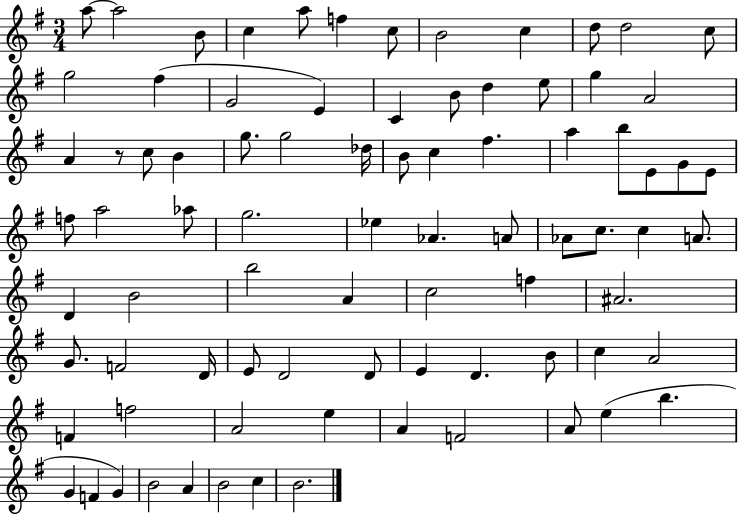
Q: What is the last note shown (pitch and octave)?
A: B4